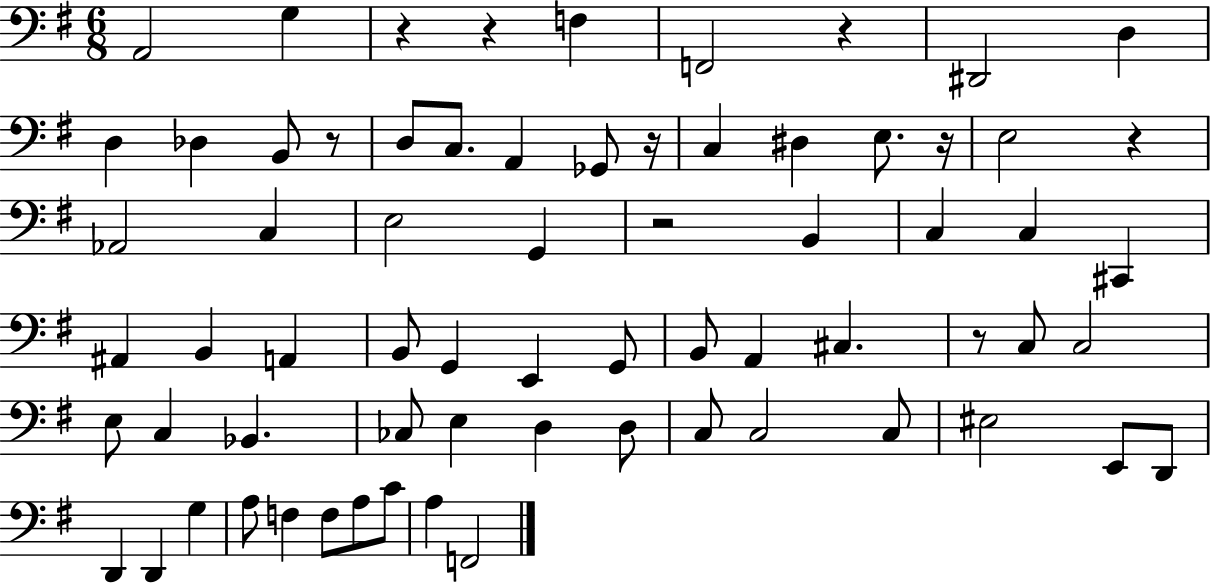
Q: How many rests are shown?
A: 9